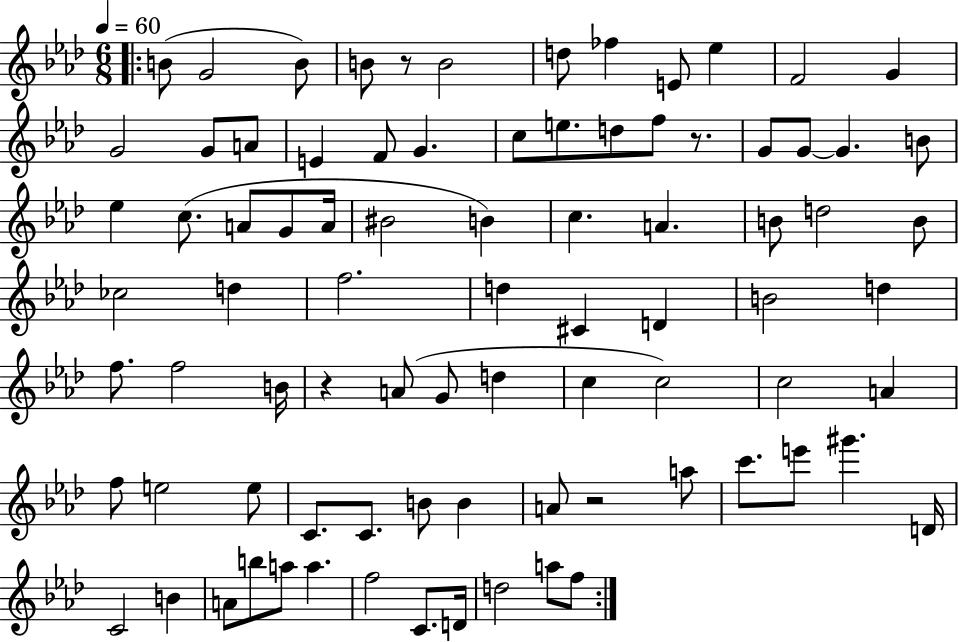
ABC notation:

X:1
T:
M:6/8
L:1/8
Q:1/4=60
K:Ab
|: (=B G4 =B) | =B z =B4 | =d _f2 =E _e2 | F4 G2 |
G4 G =A | =E2 F G3 | c =e3/2 =d f z3/2 | G G- G3 =B |
e2 (c3/2 =A G =A/2 | ^B4 =B2) | c3 =A3 | =B =d4 =B |
_c4 =d2 | f6 | =d2 ^C2 =D2 | =B4 =d2 |
f3/2 f4 =B/2 | z2 (=A G =d2 | c2 c4) | c4 =A2 |
f =e4 =e | C3/2 C3/2 =B =B2 | =A z4 =a | c'3/2 =e' ^g'3 =D/2 |
C4 =B2 | =A =b =a =a3 | f4 C3/2 =D/2 | =d4 =a f :|